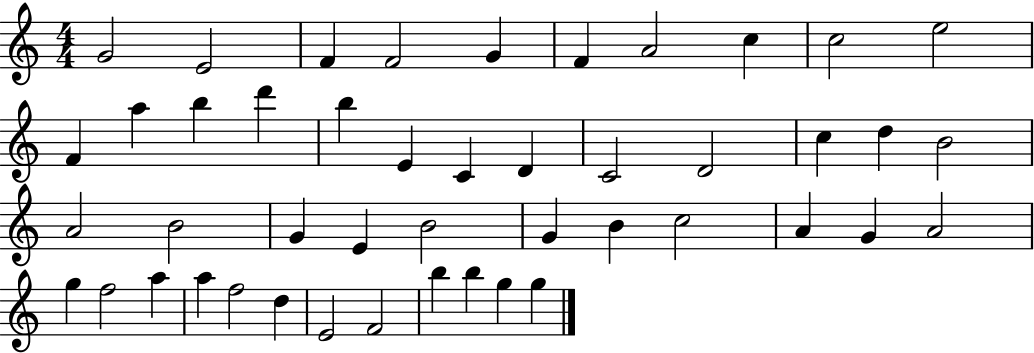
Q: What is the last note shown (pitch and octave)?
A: G5